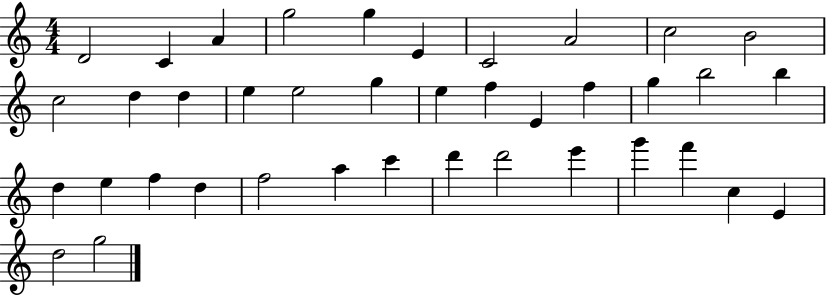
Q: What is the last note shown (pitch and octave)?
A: G5